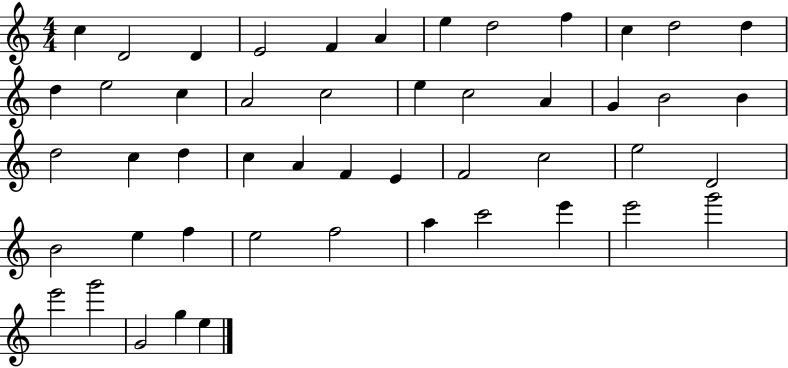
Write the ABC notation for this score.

X:1
T:
M:4/4
L:1/8
K:C
c2 D4 D2 | E4 F2 A2 | e2 d4 f2 | c2 d4 d2 |
d2 e4 c2 | A4 c4 | e2 c4 A2 | G2 B4 B2 |
d4 c2 d2 | c2 A2 F2 E2 | F4 c4 | e4 D4 |
B4 e2 f2 | e4 f4 | a2 c'4 e'2 | e'4 g'4 |
e'4 g'4 | G4 g2 e2 |]